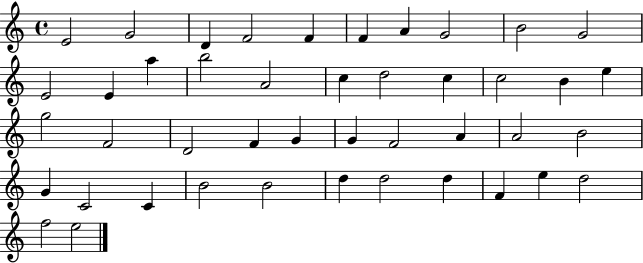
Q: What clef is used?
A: treble